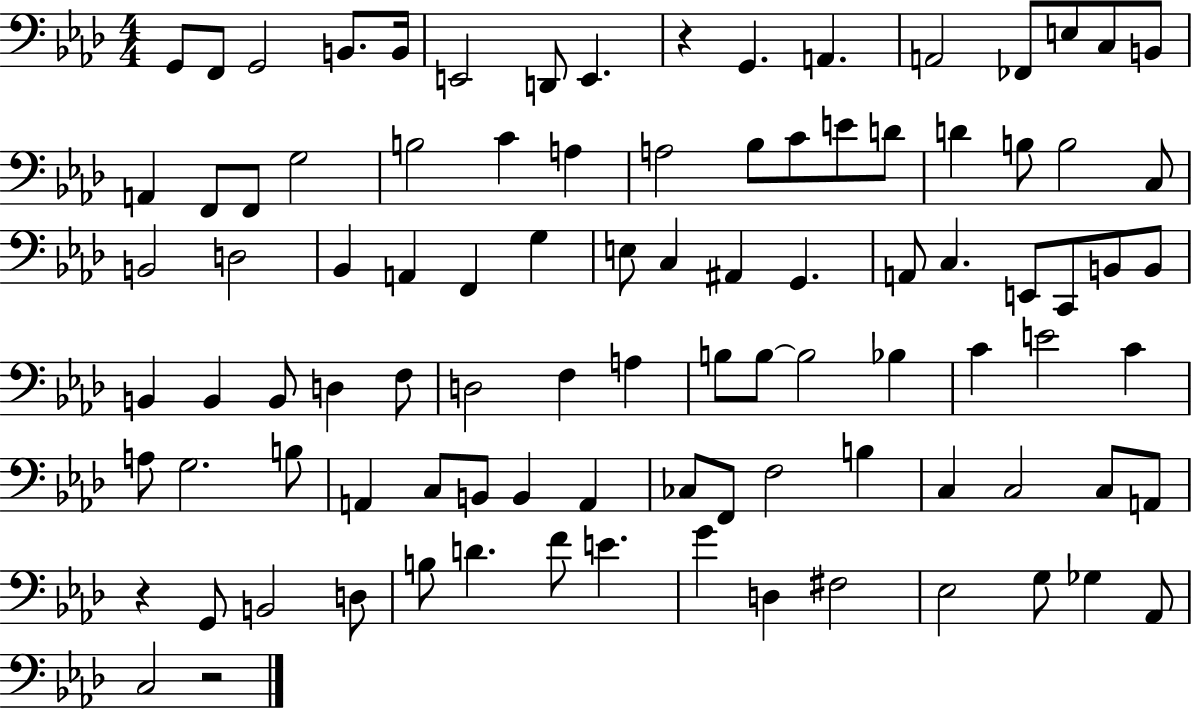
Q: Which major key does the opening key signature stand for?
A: Ab major